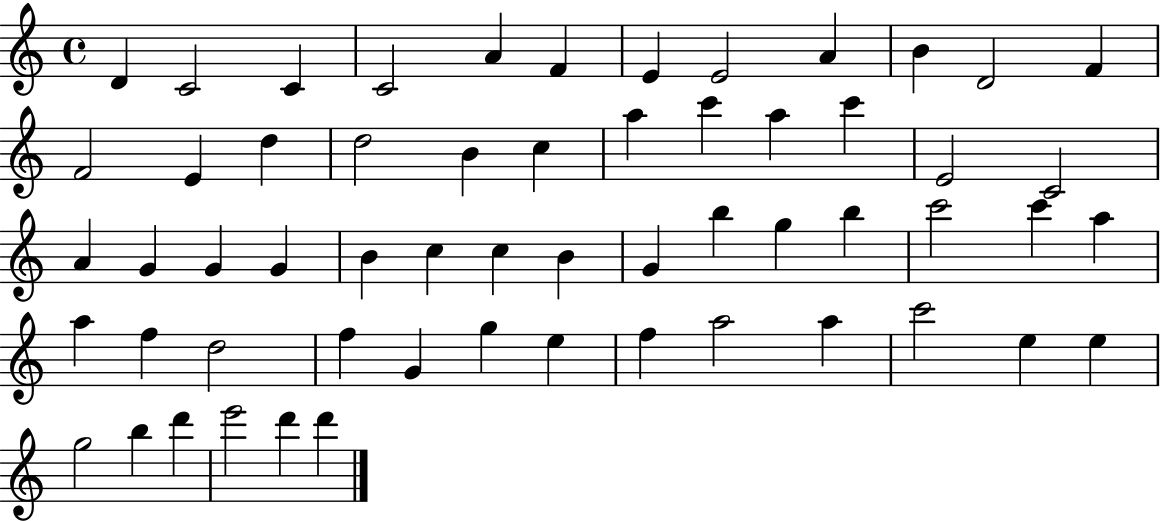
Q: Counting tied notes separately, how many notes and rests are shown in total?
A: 58